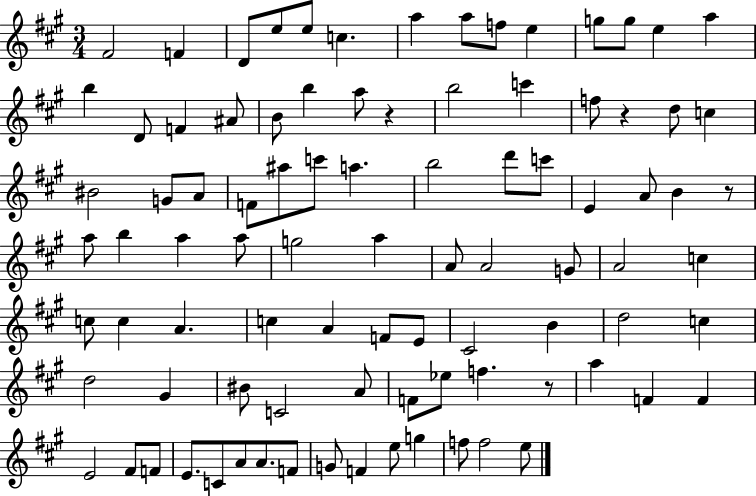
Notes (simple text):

F#4/h F4/q D4/e E5/e E5/e C5/q. A5/q A5/e F5/e E5/q G5/e G5/e E5/q A5/q B5/q D4/e F4/q A#4/e B4/e B5/q A5/e R/q B5/h C6/q F5/e R/q D5/e C5/q B#4/h G4/e A4/e F4/e A#5/e C6/e A5/q. B5/h D6/e C6/e E4/q A4/e B4/q R/e A5/e B5/q A5/q A5/e G5/h A5/q A4/e A4/h G4/e A4/h C5/q C5/e C5/q A4/q. C5/q A4/q F4/e E4/e C#4/h B4/q D5/h C5/q D5/h G#4/q B#4/e C4/h A4/e F4/e Eb5/e F5/q. R/e A5/q F4/q F4/q E4/h F#4/e F4/e E4/e. C4/e A4/e A4/e. F4/e G4/e F4/q E5/e G5/q F5/e F5/h E5/e